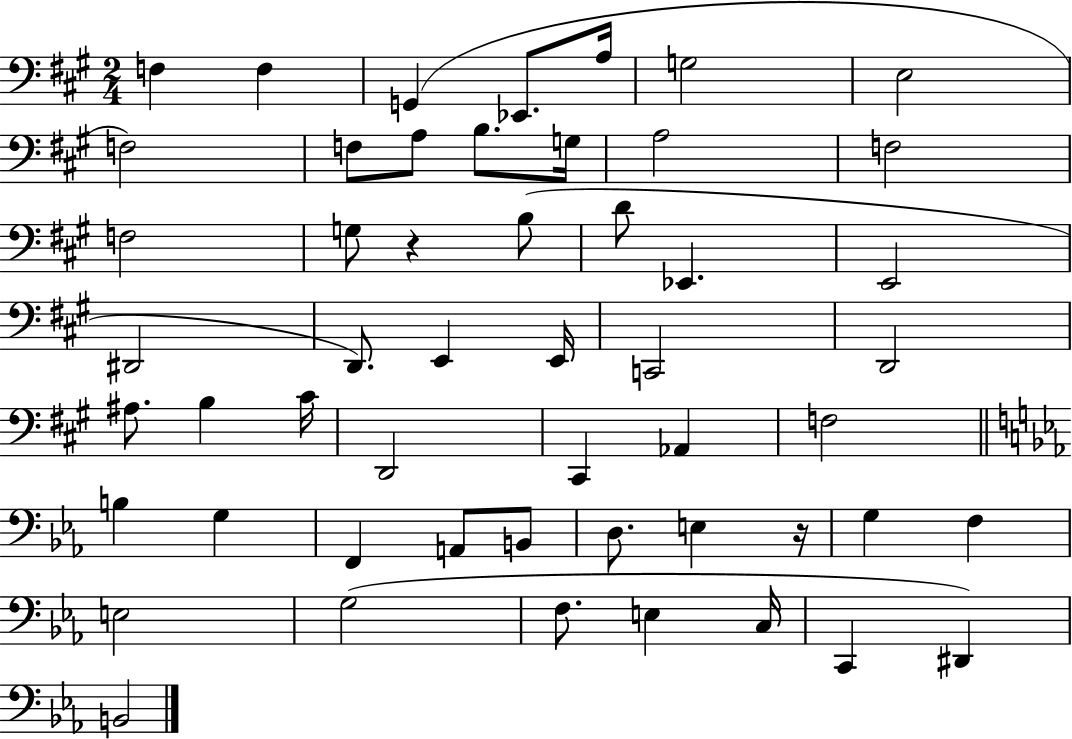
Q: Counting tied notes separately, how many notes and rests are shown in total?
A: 52